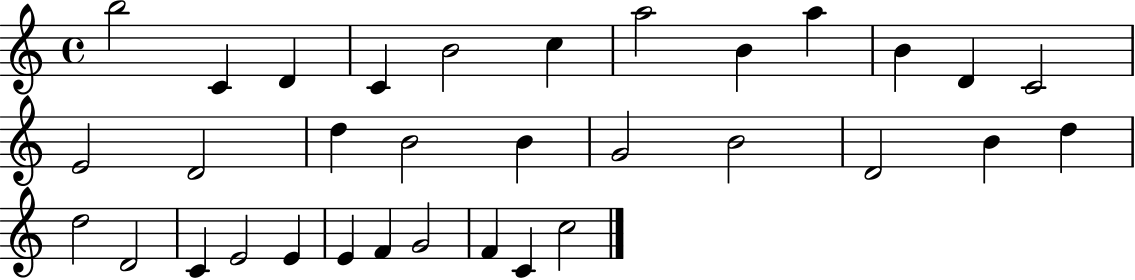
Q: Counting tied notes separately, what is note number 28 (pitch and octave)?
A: E4